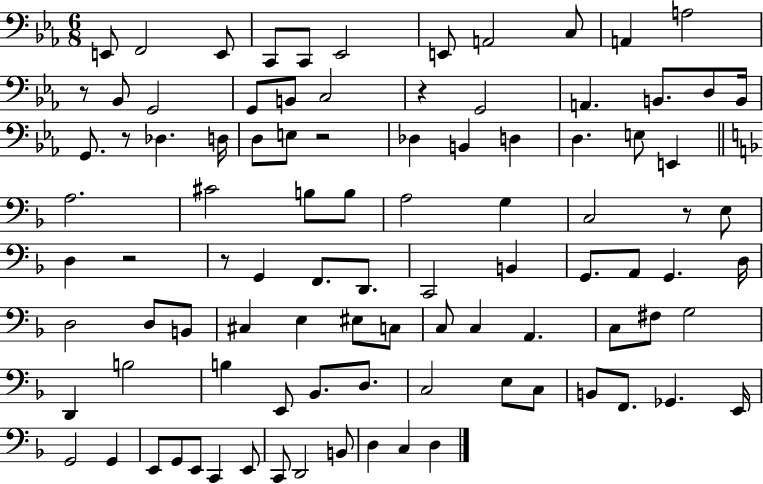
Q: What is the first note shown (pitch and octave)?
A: E2